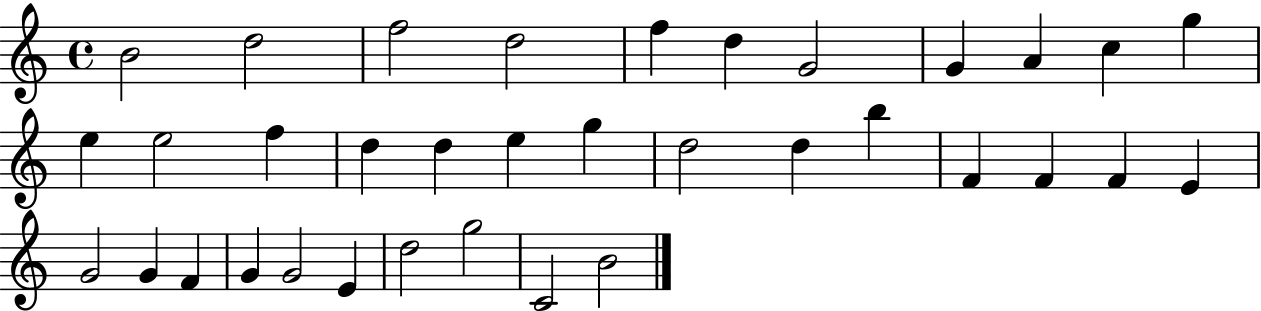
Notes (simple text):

B4/h D5/h F5/h D5/h F5/q D5/q G4/h G4/q A4/q C5/q G5/q E5/q E5/h F5/q D5/q D5/q E5/q G5/q D5/h D5/q B5/q F4/q F4/q F4/q E4/q G4/h G4/q F4/q G4/q G4/h E4/q D5/h G5/h C4/h B4/h